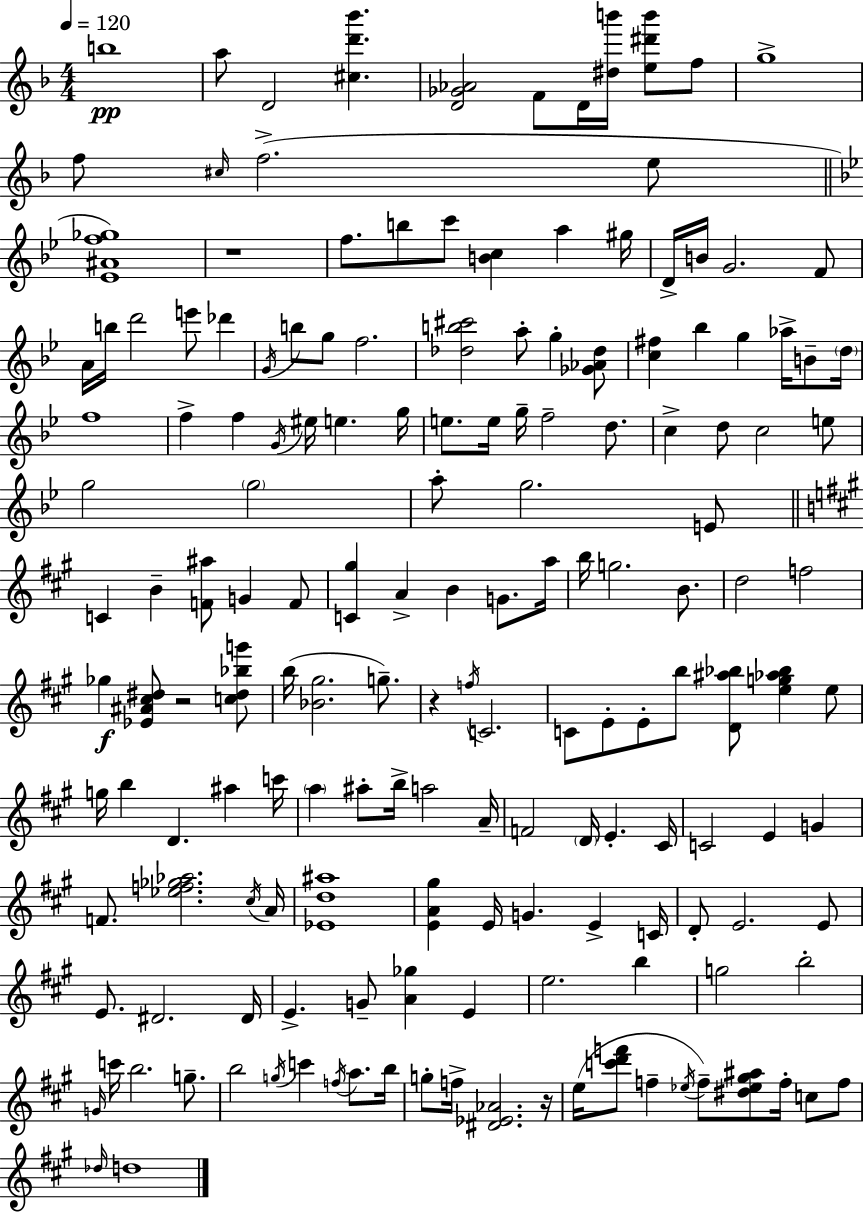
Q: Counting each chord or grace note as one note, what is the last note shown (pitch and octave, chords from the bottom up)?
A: D5